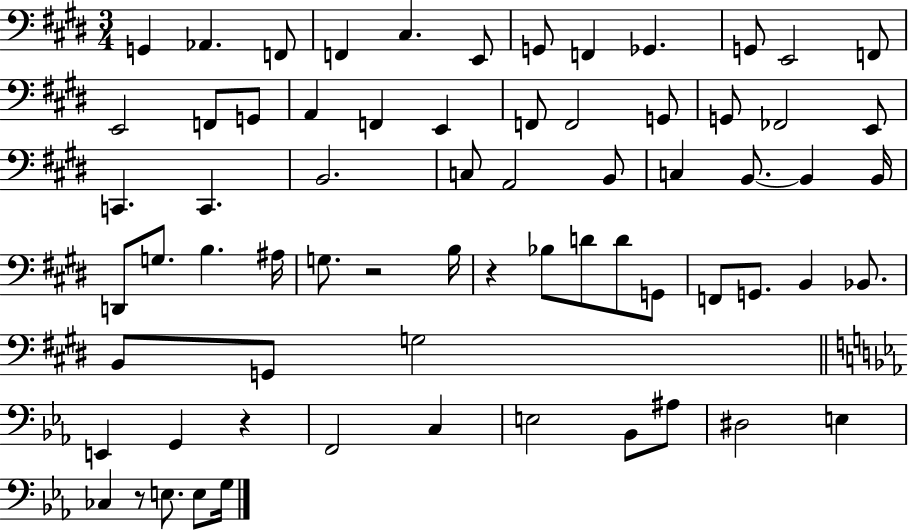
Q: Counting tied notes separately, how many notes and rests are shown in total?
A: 68